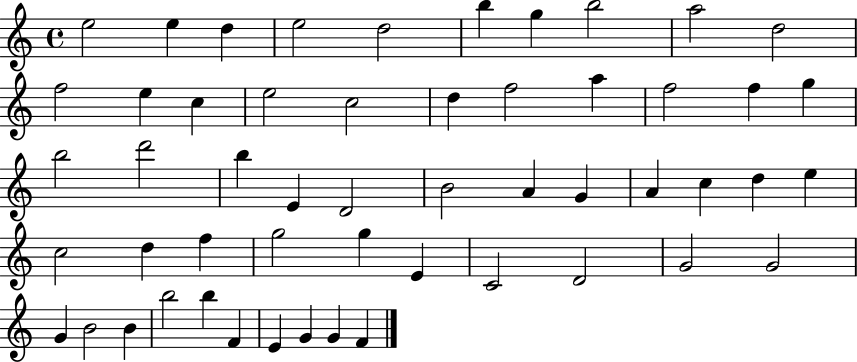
E5/h E5/q D5/q E5/h D5/h B5/q G5/q B5/h A5/h D5/h F5/h E5/q C5/q E5/h C5/h D5/q F5/h A5/q F5/h F5/q G5/q B5/h D6/h B5/q E4/q D4/h B4/h A4/q G4/q A4/q C5/q D5/q E5/q C5/h D5/q F5/q G5/h G5/q E4/q C4/h D4/h G4/h G4/h G4/q B4/h B4/q B5/h B5/q F4/q E4/q G4/q G4/q F4/q